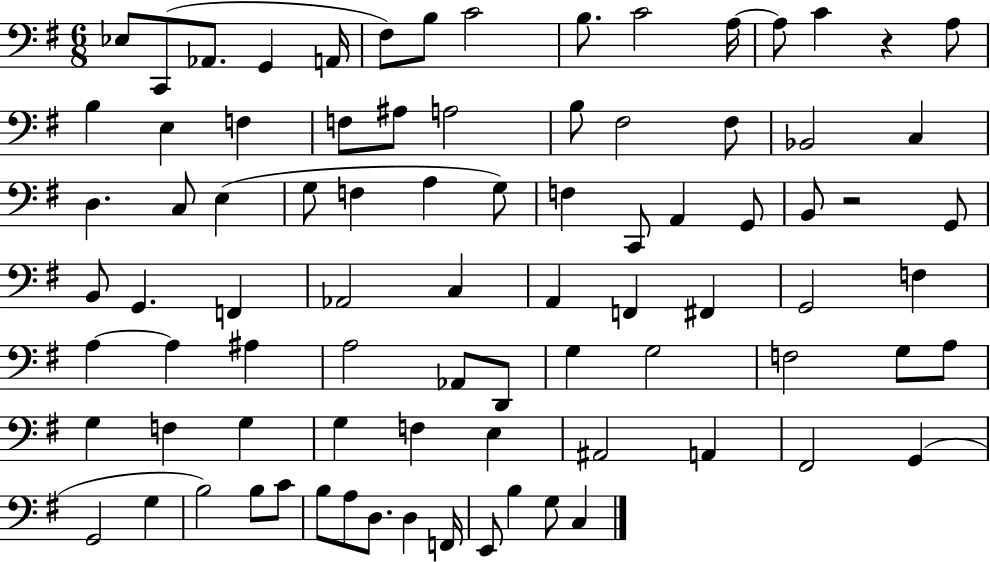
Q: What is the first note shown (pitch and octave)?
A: Eb3